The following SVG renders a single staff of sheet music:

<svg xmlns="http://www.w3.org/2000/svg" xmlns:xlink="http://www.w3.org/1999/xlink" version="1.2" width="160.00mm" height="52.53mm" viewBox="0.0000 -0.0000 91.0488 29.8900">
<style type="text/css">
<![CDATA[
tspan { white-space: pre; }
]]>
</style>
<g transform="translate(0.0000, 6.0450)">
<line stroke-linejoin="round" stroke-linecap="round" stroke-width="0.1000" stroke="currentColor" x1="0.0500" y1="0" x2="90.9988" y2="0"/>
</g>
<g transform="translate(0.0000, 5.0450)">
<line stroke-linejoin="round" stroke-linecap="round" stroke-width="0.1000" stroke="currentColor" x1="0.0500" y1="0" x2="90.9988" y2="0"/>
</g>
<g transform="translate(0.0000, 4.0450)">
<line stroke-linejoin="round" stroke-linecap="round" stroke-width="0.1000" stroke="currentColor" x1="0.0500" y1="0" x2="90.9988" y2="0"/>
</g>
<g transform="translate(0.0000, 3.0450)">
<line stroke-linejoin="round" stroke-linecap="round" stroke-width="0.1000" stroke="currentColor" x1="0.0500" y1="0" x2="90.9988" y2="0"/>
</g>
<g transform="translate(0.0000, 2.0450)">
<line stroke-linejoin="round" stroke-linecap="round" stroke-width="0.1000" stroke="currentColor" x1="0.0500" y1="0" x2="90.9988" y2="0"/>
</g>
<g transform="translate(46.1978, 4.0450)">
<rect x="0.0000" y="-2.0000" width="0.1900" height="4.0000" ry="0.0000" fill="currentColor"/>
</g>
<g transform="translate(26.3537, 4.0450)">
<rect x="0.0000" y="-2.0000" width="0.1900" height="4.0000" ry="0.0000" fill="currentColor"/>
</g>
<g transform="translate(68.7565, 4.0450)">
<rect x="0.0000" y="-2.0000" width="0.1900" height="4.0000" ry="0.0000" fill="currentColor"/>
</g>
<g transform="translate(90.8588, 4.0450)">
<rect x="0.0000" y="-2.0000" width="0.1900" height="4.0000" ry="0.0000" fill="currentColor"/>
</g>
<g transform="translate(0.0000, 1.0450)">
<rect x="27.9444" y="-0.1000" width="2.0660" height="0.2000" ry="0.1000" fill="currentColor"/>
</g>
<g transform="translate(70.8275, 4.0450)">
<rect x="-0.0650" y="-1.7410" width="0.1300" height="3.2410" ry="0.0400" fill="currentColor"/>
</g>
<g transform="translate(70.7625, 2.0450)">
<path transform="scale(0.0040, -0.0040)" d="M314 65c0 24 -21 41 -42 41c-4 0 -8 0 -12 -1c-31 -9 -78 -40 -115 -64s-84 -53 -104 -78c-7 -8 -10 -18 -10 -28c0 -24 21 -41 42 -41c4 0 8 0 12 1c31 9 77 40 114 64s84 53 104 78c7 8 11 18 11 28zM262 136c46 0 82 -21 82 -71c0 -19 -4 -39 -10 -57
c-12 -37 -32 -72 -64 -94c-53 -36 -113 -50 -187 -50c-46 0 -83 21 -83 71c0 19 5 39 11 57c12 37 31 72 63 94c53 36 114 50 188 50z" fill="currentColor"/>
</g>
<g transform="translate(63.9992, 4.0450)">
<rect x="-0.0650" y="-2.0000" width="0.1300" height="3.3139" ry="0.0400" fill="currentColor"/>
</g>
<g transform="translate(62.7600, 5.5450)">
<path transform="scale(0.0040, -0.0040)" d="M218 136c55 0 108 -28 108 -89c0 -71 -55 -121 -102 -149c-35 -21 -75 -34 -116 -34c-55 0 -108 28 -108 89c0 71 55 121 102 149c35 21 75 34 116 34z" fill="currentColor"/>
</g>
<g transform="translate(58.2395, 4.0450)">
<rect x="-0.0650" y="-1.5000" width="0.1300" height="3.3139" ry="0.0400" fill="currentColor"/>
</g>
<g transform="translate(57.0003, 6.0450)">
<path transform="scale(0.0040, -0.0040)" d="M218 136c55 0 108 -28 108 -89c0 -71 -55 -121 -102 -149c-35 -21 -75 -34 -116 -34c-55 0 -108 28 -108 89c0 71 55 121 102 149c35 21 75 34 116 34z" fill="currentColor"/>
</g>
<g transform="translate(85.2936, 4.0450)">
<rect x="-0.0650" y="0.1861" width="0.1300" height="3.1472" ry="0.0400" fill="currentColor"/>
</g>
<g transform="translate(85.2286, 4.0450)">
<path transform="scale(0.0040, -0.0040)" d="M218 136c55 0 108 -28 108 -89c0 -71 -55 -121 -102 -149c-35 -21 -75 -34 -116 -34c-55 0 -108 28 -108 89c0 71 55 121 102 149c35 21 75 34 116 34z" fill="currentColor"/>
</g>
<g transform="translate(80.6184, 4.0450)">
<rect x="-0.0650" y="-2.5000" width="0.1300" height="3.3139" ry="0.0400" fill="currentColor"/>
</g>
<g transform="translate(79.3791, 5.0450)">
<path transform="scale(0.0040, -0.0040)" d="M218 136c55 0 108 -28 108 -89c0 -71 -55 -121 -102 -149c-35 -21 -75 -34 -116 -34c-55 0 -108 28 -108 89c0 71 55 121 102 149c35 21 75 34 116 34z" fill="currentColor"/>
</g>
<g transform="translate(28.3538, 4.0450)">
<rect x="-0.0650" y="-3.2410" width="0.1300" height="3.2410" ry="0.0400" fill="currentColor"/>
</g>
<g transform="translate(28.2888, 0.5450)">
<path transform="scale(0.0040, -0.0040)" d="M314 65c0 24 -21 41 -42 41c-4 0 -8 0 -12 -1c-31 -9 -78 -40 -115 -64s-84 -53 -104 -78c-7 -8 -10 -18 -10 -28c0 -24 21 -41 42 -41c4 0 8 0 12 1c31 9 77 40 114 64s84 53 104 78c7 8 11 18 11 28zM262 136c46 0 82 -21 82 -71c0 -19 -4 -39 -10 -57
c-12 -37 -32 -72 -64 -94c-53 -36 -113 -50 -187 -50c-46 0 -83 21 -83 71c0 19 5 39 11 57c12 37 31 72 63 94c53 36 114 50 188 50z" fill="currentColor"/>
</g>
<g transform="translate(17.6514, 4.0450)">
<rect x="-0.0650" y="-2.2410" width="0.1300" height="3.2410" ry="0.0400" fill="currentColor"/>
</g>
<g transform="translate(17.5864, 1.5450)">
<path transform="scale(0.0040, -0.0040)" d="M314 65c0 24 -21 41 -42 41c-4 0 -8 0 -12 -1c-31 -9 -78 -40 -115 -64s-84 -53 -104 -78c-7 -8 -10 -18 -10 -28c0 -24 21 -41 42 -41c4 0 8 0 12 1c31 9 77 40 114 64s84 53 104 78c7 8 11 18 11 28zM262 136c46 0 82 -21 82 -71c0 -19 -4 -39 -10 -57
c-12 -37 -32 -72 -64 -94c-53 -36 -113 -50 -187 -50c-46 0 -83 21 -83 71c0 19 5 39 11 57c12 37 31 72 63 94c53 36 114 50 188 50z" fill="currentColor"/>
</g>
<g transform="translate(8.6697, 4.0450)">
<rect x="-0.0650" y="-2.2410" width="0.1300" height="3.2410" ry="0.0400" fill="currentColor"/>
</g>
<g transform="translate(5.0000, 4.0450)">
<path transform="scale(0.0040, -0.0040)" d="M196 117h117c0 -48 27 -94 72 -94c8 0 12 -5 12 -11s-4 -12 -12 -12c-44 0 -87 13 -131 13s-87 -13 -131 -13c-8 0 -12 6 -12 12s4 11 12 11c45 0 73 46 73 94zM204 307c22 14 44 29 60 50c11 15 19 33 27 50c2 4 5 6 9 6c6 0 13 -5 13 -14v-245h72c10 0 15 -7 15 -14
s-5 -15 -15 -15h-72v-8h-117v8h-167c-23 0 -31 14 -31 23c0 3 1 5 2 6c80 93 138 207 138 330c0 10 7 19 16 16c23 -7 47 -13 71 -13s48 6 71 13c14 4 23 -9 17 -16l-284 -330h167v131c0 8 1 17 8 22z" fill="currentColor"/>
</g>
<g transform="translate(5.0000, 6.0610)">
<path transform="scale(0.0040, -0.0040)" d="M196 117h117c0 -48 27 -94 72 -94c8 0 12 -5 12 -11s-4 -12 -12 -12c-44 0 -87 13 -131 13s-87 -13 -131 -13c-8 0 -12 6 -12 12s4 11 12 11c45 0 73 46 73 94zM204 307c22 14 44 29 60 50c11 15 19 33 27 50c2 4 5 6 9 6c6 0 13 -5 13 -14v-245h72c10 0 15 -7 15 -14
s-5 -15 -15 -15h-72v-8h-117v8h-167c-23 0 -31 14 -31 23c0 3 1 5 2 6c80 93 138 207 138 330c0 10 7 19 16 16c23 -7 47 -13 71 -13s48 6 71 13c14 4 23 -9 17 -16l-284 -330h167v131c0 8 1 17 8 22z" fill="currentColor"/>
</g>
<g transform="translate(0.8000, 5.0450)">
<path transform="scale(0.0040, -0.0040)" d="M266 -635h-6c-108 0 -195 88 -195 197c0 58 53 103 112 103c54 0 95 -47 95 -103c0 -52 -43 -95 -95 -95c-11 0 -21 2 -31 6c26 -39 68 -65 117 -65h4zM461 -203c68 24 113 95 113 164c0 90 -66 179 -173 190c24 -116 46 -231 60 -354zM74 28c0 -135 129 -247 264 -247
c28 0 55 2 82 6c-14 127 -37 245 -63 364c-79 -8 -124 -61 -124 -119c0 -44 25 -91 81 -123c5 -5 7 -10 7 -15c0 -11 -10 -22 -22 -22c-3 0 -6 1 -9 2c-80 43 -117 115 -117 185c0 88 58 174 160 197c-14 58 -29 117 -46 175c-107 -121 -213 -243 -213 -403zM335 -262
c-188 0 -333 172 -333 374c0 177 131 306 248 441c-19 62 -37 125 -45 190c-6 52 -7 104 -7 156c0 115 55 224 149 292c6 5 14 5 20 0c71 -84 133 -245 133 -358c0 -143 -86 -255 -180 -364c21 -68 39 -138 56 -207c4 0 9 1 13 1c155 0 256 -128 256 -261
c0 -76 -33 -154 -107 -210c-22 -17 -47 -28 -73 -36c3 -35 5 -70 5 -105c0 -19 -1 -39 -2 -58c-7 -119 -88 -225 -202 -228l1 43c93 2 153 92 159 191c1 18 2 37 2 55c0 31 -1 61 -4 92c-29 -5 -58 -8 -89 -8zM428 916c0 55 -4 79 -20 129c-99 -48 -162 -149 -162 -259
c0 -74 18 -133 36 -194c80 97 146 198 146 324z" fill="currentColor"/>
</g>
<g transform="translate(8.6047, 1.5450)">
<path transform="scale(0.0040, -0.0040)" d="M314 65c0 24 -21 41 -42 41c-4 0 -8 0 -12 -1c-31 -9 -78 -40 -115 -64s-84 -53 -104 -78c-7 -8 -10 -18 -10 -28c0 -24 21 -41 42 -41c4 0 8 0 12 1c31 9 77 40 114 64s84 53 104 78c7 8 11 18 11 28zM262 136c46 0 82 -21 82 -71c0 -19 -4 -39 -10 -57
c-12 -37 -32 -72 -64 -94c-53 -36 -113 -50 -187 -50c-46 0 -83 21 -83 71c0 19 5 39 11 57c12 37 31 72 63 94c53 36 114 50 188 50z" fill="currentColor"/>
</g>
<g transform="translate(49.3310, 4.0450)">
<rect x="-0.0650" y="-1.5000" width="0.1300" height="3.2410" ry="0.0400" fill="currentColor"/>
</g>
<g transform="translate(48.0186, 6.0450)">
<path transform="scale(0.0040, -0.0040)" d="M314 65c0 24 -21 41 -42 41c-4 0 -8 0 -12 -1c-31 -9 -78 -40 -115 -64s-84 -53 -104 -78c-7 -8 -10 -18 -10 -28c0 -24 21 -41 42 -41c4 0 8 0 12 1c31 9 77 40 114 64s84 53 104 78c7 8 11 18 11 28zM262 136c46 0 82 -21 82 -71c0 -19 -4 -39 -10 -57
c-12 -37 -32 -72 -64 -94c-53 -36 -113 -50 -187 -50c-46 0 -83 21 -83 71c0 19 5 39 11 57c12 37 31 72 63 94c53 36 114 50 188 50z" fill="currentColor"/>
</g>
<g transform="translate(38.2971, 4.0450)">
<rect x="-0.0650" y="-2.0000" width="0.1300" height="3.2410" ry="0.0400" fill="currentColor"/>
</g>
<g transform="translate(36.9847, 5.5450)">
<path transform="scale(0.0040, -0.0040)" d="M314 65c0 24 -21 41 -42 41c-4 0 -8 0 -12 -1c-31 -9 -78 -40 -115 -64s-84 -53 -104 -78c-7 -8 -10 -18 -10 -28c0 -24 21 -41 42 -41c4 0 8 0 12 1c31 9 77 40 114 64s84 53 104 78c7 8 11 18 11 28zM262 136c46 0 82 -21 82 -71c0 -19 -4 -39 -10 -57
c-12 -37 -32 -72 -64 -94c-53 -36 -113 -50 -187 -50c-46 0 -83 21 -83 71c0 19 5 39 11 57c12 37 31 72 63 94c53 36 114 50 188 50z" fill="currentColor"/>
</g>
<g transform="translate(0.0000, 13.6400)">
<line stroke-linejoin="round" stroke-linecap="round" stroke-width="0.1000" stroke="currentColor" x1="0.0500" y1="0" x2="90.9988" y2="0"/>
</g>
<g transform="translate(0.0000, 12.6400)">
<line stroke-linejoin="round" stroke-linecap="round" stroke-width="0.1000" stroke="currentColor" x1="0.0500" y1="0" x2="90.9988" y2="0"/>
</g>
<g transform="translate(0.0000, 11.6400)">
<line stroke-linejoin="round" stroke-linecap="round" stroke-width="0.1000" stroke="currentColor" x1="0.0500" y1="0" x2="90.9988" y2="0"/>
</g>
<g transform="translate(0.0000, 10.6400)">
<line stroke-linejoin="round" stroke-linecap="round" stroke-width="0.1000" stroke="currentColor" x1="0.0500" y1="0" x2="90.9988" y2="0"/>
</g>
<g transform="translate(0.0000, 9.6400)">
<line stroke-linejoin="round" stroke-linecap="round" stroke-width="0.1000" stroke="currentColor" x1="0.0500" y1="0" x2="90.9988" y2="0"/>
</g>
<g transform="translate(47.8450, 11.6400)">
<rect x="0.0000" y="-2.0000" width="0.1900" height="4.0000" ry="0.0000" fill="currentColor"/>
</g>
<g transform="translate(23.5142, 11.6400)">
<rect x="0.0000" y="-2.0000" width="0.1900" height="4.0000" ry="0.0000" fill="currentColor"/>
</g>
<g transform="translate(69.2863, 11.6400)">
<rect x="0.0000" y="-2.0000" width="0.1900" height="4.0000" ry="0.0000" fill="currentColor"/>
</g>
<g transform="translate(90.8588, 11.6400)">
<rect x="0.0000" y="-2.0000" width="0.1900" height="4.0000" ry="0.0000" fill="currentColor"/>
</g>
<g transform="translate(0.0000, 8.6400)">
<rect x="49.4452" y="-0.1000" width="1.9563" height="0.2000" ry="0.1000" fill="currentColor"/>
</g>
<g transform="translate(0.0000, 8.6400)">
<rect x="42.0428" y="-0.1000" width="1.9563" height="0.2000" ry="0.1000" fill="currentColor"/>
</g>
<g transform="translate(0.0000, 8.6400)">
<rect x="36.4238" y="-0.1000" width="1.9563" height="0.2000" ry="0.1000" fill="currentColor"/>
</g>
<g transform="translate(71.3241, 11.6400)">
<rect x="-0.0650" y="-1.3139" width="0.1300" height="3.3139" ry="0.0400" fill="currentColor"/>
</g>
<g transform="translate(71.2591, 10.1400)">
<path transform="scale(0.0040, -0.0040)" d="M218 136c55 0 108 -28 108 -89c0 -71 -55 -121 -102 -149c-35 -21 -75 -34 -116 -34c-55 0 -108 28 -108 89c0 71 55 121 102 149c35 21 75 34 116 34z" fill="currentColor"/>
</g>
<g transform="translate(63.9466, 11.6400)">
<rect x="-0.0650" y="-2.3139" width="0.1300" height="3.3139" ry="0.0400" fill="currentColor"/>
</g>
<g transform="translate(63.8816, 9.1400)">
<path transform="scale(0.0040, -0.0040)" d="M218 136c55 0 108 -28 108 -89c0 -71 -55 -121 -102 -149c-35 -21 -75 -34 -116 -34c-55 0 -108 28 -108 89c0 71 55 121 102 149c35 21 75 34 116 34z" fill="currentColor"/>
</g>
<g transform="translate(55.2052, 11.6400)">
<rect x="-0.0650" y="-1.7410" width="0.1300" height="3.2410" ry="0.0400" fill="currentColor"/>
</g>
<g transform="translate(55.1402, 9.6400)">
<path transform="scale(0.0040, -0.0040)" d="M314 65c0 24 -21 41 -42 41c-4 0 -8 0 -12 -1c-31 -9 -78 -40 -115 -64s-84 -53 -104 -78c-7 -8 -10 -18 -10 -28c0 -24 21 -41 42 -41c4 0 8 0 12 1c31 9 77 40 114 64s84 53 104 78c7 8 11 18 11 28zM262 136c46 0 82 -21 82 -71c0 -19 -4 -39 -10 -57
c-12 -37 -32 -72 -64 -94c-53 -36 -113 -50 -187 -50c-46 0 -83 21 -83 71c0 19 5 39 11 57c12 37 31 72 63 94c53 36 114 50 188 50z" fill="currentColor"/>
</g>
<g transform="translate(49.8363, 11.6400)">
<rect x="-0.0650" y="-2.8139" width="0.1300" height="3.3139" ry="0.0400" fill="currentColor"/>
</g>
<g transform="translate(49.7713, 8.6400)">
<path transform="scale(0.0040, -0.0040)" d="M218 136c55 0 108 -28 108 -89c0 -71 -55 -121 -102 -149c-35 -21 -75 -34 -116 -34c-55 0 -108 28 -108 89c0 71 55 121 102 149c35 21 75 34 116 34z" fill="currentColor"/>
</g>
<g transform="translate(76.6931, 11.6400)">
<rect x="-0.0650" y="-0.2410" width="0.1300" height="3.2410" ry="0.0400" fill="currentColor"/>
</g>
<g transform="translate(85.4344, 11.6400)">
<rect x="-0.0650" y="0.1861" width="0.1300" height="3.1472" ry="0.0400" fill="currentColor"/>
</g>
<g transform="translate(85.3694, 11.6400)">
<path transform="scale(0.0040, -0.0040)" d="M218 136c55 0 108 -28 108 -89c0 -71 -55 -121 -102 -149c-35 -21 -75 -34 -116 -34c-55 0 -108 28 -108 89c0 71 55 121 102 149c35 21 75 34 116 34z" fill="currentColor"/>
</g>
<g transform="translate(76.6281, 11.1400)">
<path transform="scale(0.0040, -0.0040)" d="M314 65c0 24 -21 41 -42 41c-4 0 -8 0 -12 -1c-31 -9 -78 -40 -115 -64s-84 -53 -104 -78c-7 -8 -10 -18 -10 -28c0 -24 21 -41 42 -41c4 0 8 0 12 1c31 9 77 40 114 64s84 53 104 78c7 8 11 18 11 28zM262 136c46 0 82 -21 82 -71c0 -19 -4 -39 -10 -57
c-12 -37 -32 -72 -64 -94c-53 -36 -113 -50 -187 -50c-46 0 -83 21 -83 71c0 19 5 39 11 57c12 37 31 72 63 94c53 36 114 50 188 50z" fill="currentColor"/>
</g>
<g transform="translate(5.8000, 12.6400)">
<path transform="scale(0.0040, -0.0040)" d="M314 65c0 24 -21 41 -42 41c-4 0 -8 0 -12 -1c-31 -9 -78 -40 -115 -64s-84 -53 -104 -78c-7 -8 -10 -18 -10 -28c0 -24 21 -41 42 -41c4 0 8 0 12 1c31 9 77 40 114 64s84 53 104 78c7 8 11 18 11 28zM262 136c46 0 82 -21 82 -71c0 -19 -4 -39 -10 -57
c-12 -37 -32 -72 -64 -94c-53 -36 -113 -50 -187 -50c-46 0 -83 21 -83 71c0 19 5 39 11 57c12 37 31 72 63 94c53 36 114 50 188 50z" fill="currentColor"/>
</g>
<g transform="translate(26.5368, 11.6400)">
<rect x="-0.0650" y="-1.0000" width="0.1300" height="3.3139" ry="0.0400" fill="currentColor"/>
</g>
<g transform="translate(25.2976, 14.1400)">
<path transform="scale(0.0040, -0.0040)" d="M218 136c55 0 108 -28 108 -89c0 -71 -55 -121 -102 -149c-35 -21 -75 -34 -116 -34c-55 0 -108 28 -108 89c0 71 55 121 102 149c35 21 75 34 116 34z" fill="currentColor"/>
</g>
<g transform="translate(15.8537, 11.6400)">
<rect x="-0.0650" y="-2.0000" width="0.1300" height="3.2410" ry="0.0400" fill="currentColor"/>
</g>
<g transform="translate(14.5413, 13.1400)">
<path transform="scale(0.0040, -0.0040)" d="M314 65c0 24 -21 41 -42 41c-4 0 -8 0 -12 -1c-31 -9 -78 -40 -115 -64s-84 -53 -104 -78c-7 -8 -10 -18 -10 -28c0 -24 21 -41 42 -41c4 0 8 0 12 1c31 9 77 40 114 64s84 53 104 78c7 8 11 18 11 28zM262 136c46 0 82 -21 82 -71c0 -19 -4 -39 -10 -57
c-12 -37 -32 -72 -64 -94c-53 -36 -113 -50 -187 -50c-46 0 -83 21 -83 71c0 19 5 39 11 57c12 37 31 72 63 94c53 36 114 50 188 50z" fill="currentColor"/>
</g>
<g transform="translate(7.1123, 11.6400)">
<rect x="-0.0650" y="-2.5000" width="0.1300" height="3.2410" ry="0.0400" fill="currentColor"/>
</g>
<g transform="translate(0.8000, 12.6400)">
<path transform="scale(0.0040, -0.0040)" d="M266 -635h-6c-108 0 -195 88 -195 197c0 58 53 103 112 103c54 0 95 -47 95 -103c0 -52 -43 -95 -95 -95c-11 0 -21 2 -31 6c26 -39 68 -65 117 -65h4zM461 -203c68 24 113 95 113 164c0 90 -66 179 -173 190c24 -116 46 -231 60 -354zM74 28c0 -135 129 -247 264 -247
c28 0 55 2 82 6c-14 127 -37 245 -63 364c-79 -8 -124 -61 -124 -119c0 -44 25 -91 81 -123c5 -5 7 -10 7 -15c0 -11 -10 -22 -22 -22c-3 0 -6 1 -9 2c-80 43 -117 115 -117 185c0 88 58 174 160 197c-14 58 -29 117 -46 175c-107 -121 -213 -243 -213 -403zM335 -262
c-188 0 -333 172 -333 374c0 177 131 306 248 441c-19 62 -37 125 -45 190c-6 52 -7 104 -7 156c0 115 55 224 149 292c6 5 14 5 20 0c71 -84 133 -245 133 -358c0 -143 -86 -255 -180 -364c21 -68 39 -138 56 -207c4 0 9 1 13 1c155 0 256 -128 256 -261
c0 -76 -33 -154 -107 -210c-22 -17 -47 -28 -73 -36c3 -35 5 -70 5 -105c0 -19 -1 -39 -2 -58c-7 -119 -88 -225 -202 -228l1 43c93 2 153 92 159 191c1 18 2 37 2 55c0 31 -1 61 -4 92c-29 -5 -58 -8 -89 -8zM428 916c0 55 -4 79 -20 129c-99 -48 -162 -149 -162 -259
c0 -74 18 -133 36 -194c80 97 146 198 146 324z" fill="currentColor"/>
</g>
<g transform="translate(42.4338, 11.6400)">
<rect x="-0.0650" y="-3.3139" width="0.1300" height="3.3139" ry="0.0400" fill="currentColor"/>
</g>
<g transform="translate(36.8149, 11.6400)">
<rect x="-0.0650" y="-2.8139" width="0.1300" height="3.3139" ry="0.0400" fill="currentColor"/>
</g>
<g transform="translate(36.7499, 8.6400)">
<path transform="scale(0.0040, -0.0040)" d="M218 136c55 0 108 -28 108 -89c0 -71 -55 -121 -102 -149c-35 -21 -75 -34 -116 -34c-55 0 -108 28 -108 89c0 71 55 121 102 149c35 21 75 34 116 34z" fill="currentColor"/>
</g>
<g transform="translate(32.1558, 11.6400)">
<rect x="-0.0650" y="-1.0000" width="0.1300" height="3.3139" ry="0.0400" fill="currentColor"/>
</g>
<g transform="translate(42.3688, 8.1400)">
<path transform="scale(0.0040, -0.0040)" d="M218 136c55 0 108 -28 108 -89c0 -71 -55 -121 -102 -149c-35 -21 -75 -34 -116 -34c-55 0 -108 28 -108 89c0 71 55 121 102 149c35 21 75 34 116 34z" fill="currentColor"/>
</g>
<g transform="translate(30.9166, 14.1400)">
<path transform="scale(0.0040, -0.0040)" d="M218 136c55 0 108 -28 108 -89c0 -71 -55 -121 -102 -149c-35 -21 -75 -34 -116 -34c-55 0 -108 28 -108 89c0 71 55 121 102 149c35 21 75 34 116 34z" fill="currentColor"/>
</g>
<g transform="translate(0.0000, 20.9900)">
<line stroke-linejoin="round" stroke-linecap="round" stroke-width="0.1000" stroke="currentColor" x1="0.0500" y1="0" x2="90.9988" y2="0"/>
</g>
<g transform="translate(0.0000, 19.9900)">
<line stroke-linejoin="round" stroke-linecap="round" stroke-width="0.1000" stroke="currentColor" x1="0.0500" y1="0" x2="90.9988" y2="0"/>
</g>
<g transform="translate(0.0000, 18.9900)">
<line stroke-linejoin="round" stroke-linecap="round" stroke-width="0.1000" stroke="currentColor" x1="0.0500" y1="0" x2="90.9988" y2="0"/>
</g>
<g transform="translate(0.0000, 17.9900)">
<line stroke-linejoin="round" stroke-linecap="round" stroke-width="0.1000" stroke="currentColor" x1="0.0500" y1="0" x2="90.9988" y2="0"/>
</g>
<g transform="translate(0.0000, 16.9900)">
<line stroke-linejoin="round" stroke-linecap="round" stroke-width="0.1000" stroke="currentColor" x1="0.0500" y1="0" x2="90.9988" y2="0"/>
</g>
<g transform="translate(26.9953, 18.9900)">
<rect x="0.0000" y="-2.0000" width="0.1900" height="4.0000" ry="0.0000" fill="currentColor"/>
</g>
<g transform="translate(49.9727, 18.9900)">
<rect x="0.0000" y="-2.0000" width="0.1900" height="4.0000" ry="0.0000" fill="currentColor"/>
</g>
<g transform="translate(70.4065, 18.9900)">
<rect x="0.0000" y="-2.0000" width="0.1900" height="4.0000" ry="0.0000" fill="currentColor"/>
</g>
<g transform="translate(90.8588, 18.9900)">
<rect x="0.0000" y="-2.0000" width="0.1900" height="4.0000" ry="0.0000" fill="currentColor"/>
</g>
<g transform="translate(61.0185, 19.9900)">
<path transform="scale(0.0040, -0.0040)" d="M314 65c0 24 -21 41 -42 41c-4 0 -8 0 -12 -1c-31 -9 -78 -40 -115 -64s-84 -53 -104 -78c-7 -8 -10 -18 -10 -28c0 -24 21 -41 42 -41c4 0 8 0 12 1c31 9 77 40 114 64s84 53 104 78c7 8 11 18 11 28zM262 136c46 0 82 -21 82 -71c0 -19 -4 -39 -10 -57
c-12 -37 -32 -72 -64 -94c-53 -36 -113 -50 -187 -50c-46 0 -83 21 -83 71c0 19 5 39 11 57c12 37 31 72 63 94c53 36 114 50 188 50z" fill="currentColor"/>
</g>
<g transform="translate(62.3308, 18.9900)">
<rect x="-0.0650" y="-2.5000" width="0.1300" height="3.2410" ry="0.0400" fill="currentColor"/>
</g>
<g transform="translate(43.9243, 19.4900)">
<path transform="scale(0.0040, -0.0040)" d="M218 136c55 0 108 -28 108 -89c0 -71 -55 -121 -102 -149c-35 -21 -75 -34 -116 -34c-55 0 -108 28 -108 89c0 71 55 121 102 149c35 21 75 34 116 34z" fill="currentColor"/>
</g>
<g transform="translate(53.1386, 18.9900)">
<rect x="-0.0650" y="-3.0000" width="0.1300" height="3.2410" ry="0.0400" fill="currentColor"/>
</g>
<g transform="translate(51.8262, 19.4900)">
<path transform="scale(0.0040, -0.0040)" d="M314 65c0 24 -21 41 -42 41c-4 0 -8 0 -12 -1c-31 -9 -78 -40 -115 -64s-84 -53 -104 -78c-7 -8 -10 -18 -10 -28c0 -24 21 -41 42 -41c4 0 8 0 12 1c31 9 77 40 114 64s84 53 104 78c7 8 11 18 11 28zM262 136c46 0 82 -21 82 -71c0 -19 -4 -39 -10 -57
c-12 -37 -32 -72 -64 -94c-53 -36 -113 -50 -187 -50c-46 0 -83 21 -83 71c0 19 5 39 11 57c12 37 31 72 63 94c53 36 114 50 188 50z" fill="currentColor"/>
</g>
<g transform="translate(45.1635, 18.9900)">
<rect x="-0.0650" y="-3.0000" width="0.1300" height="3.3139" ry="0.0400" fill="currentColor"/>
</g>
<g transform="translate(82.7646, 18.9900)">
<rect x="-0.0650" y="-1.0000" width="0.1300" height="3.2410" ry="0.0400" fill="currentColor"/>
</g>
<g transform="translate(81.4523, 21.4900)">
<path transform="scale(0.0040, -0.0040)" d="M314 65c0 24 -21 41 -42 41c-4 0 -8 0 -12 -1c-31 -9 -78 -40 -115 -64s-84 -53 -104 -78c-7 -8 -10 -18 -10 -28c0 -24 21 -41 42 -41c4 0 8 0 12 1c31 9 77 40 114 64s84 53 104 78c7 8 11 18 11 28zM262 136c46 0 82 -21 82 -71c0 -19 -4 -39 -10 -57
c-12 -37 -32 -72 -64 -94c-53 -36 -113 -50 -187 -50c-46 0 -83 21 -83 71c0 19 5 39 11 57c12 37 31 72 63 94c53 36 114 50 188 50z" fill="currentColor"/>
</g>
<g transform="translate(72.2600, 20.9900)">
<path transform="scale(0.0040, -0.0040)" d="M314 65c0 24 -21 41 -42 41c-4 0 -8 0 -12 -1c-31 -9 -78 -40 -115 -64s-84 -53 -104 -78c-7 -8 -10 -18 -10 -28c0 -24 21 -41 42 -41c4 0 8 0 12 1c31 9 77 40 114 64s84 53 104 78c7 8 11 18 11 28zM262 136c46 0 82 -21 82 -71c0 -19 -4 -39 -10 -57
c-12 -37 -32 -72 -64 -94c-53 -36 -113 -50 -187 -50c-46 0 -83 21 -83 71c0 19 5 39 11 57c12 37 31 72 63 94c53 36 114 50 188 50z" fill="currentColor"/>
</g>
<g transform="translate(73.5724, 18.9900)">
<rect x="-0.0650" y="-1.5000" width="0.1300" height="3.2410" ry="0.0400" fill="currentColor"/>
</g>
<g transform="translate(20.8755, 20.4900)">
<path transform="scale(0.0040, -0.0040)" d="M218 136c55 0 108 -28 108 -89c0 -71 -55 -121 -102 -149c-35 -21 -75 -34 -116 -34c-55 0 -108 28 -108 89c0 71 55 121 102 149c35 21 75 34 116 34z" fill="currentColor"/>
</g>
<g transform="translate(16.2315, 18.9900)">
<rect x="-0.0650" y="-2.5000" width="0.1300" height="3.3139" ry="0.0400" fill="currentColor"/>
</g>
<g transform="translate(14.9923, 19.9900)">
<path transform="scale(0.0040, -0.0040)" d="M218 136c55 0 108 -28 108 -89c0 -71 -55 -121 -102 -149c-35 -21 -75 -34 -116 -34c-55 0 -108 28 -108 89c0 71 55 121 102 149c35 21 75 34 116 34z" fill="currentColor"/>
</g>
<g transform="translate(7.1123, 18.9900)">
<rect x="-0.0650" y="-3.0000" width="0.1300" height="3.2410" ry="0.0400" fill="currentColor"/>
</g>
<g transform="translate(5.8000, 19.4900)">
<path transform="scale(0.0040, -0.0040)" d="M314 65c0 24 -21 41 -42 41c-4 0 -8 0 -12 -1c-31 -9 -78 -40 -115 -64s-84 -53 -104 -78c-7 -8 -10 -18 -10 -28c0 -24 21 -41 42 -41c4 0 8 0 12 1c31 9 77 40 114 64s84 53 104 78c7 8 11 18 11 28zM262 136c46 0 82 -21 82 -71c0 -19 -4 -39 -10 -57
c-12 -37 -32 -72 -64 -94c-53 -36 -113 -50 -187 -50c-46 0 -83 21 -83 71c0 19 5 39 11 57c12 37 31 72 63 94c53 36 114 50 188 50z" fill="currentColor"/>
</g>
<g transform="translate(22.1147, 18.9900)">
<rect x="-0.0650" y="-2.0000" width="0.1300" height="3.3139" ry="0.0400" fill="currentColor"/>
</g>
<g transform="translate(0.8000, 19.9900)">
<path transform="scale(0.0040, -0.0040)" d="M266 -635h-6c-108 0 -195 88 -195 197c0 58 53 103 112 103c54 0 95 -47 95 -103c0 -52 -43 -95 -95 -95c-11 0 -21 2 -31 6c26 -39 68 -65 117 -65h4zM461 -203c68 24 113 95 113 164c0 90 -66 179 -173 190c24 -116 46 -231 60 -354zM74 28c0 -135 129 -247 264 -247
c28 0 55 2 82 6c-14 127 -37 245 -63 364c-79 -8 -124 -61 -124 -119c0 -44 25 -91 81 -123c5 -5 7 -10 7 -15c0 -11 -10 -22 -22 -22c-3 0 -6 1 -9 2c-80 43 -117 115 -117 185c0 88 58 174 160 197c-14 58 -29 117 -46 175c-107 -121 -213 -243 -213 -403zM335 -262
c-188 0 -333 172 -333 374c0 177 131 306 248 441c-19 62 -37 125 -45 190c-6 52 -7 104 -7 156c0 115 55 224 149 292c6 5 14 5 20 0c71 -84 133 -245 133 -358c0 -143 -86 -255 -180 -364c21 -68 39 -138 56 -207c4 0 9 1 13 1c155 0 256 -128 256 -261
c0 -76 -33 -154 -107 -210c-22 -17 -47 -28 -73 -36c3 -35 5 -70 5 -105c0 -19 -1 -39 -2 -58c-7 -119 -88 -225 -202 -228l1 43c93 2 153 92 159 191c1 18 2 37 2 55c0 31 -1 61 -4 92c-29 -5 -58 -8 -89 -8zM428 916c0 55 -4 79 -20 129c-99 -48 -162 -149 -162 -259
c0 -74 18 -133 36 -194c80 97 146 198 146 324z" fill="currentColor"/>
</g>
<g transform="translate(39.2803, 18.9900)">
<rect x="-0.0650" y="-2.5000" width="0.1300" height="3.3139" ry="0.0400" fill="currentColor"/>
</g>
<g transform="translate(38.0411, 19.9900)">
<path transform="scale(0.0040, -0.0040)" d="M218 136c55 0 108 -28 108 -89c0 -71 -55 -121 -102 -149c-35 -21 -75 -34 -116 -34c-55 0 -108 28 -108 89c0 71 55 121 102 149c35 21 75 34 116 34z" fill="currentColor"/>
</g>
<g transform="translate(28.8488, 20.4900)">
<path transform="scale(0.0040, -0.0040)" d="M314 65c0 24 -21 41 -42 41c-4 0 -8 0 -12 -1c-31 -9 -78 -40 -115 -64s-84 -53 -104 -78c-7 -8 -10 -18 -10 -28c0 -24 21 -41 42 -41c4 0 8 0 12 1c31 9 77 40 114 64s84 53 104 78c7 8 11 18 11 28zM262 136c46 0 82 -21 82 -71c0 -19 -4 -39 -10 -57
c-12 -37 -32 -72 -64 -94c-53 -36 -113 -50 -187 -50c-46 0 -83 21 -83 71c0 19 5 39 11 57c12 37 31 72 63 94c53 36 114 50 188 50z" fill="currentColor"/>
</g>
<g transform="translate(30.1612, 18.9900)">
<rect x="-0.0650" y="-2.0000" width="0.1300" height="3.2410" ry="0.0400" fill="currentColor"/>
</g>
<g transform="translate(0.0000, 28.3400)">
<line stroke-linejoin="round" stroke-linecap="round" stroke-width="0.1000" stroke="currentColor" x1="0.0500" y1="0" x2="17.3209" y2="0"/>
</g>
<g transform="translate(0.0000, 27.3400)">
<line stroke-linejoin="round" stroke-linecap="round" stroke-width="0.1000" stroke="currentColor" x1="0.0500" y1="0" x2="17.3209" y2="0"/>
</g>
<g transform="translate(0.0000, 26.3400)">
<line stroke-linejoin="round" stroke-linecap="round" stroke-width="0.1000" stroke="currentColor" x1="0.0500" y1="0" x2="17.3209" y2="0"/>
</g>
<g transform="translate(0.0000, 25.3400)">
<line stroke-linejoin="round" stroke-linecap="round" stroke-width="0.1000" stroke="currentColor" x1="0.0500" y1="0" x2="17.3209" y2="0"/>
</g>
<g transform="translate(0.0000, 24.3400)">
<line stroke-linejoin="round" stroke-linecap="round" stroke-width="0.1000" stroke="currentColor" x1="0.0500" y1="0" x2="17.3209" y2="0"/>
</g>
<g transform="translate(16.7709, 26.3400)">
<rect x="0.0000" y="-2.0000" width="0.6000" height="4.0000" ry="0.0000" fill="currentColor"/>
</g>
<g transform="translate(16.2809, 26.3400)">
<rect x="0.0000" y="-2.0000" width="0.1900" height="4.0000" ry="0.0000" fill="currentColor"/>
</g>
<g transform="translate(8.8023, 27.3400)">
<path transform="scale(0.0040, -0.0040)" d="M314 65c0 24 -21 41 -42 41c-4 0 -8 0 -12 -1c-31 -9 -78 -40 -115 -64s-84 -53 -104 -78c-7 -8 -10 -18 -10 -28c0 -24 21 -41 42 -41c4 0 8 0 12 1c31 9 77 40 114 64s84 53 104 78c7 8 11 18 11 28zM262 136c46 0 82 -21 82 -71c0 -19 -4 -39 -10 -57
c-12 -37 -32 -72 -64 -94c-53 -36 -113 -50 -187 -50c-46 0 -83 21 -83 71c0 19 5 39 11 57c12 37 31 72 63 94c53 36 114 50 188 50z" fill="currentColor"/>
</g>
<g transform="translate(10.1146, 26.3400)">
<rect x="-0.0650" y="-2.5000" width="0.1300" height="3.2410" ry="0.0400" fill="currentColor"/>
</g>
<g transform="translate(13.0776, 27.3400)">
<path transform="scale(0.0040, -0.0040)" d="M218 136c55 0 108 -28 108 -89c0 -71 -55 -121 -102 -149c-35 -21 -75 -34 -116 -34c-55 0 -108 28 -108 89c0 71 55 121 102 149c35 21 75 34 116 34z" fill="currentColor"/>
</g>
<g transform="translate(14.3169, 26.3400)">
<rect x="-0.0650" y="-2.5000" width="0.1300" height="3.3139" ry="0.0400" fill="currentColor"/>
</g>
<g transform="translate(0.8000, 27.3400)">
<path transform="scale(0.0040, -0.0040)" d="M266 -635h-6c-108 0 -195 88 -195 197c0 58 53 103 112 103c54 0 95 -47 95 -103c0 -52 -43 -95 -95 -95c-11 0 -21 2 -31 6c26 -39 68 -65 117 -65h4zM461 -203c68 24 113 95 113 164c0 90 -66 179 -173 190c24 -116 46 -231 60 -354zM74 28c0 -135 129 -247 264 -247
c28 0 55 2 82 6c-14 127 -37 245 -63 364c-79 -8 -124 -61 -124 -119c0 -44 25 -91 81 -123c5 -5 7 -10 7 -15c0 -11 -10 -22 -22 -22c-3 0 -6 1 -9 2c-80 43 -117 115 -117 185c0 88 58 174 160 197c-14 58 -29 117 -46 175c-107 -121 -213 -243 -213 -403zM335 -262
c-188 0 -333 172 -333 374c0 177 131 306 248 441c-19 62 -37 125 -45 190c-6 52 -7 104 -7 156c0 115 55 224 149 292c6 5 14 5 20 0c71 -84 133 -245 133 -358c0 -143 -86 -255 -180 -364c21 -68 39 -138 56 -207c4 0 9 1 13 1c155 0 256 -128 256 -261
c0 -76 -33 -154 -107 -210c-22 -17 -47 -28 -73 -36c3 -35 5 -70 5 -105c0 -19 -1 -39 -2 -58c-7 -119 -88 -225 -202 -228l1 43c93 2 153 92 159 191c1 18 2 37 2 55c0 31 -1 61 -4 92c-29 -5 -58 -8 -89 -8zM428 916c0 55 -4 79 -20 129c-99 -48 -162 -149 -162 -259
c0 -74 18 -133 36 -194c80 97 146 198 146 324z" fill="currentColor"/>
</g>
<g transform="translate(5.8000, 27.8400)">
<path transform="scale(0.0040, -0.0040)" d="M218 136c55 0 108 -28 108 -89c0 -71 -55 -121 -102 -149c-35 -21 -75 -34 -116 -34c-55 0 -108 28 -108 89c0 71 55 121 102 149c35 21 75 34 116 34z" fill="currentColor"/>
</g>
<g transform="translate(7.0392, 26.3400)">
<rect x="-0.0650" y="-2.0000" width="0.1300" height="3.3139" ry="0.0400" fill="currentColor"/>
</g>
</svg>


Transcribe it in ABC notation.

X:1
T:
M:4/4
L:1/8
K:C
g4 g4 | b4 F4 | E4 E2 F2 | f4 G2 B2 |
G4 F4 | D2 D2 a2 b2 | a2 f4 g2 | e2 c4 B2 |
A4 G2 F2 | F4 G2 A2 | A4 G4 | E4 D4 |
F2 G4 G2 |]